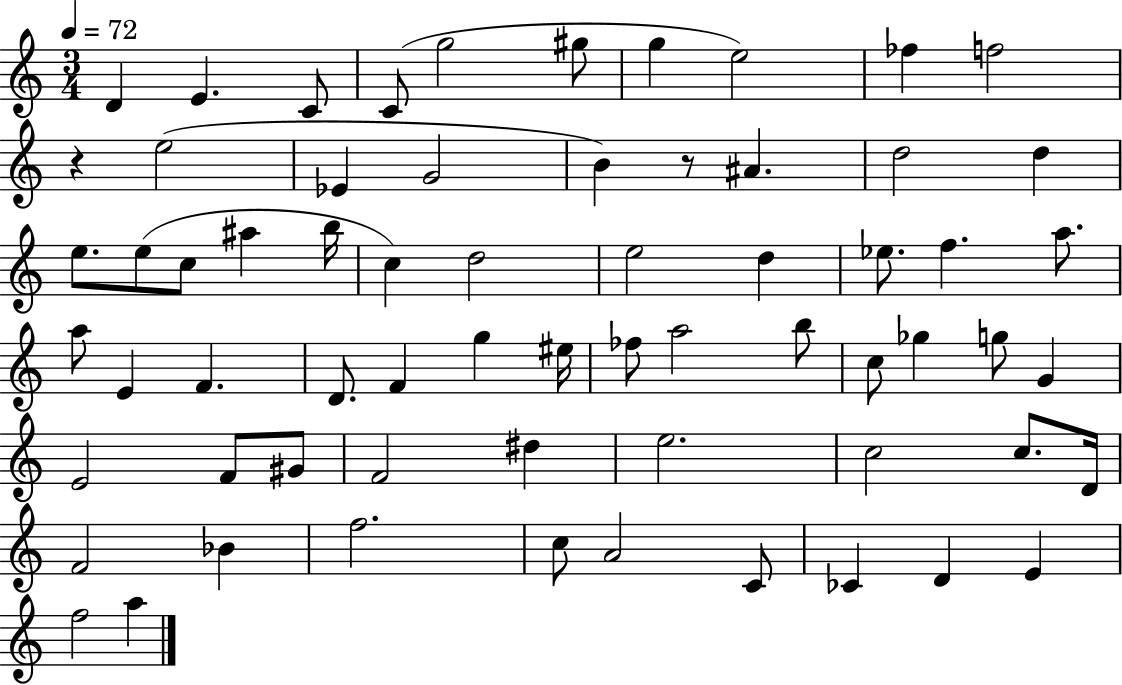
D4/q E4/q. C4/e C4/e G5/h G#5/e G5/q E5/h Fb5/q F5/h R/q E5/h Eb4/q G4/h B4/q R/e A#4/q. D5/h D5/q E5/e. E5/e C5/e A#5/q B5/s C5/q D5/h E5/h D5/q Eb5/e. F5/q. A5/e. A5/e E4/q F4/q. D4/e. F4/q G5/q E#5/s Fb5/e A5/h B5/e C5/e Gb5/q G5/e G4/q E4/h F4/e G#4/e F4/h D#5/q E5/h. C5/h C5/e. D4/s F4/h Bb4/q F5/h. C5/e A4/h C4/e Cb4/q D4/q E4/q F5/h A5/q